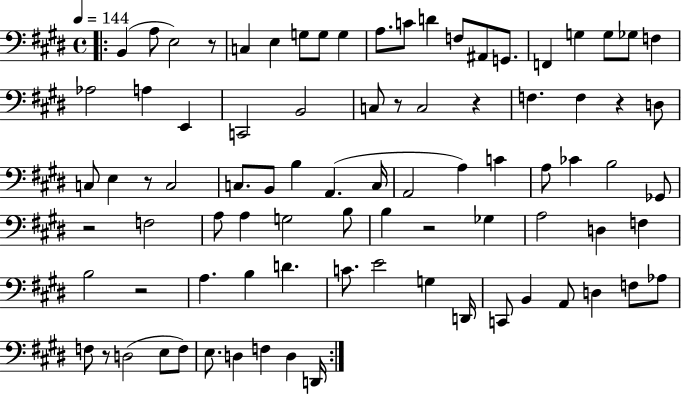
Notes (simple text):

B2/q A3/e E3/h R/e C3/q E3/q G3/e G3/e G3/q A3/e. C4/e D4/q F3/e A#2/e G2/e. F2/q G3/q G3/e Gb3/e F3/q Ab3/h A3/q E2/q C2/h B2/h C3/e R/e C3/h R/q F3/q. F3/q R/q D3/e C3/e E3/q R/e C3/h C3/e. B2/e B3/q A2/q. C3/s A2/h A3/q C4/q A3/e Cb4/q B3/h Gb2/e R/h F3/h A3/e A3/q G3/h B3/e B3/q R/h Gb3/q A3/h D3/q F3/q B3/h R/h A3/q. B3/q D4/q. C4/e. E4/h G3/q D2/s C2/e B2/q A2/e D3/q F3/e Ab3/e F3/e R/e D3/h E3/e F3/e E3/e. D3/q F3/q D3/q D2/s